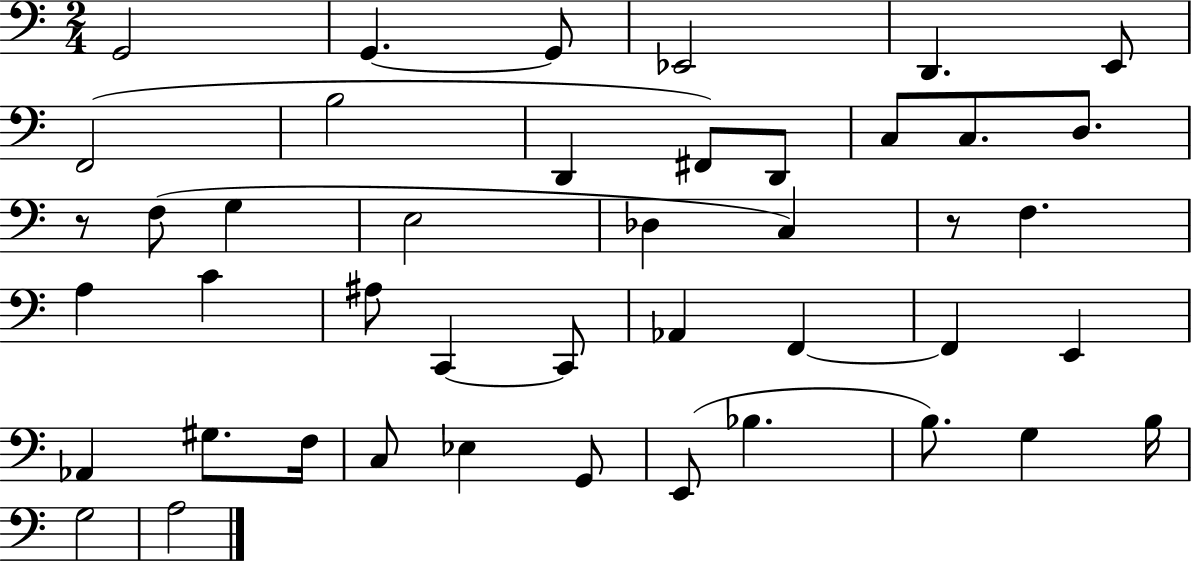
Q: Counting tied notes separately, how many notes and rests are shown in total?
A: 44